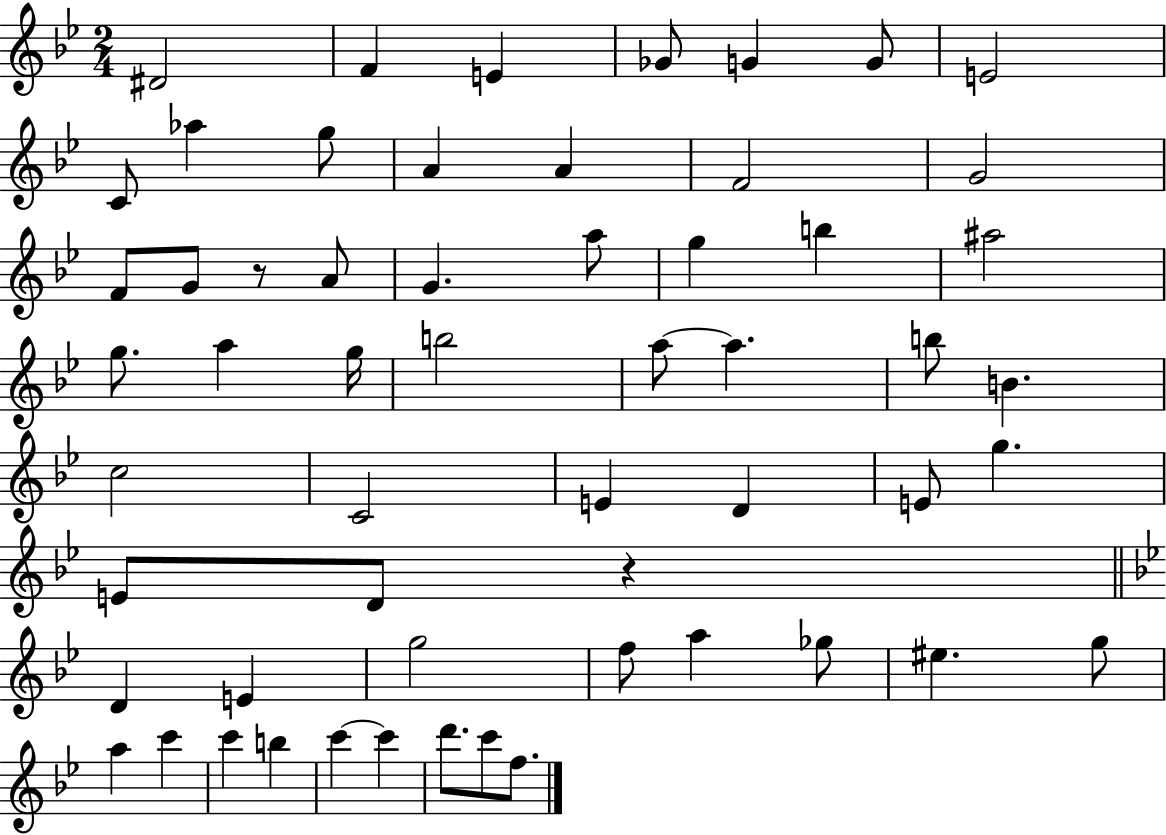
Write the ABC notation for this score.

X:1
T:
M:2/4
L:1/8
K:Bb
^D4 | F2 =E2 | _G =G2 =G | =E4 |
C _a2 g | A2 A2 | F4 | G4 |
F G z A | G3 a | g2 =b2 | ^a4 |
g3/2 a2 g/2 | =b4 | a- a3 | =b =B3 |
c4 | C4 | =E2 D2 | =E g3 |
=E D z2 ||
K:Gm
D2 =E2 | g4 | f a2 _g | ^e3 g |
a2 c'2 | c'2 =b2 | c'2- c'2 | d'3/2 c' f3/2 |]